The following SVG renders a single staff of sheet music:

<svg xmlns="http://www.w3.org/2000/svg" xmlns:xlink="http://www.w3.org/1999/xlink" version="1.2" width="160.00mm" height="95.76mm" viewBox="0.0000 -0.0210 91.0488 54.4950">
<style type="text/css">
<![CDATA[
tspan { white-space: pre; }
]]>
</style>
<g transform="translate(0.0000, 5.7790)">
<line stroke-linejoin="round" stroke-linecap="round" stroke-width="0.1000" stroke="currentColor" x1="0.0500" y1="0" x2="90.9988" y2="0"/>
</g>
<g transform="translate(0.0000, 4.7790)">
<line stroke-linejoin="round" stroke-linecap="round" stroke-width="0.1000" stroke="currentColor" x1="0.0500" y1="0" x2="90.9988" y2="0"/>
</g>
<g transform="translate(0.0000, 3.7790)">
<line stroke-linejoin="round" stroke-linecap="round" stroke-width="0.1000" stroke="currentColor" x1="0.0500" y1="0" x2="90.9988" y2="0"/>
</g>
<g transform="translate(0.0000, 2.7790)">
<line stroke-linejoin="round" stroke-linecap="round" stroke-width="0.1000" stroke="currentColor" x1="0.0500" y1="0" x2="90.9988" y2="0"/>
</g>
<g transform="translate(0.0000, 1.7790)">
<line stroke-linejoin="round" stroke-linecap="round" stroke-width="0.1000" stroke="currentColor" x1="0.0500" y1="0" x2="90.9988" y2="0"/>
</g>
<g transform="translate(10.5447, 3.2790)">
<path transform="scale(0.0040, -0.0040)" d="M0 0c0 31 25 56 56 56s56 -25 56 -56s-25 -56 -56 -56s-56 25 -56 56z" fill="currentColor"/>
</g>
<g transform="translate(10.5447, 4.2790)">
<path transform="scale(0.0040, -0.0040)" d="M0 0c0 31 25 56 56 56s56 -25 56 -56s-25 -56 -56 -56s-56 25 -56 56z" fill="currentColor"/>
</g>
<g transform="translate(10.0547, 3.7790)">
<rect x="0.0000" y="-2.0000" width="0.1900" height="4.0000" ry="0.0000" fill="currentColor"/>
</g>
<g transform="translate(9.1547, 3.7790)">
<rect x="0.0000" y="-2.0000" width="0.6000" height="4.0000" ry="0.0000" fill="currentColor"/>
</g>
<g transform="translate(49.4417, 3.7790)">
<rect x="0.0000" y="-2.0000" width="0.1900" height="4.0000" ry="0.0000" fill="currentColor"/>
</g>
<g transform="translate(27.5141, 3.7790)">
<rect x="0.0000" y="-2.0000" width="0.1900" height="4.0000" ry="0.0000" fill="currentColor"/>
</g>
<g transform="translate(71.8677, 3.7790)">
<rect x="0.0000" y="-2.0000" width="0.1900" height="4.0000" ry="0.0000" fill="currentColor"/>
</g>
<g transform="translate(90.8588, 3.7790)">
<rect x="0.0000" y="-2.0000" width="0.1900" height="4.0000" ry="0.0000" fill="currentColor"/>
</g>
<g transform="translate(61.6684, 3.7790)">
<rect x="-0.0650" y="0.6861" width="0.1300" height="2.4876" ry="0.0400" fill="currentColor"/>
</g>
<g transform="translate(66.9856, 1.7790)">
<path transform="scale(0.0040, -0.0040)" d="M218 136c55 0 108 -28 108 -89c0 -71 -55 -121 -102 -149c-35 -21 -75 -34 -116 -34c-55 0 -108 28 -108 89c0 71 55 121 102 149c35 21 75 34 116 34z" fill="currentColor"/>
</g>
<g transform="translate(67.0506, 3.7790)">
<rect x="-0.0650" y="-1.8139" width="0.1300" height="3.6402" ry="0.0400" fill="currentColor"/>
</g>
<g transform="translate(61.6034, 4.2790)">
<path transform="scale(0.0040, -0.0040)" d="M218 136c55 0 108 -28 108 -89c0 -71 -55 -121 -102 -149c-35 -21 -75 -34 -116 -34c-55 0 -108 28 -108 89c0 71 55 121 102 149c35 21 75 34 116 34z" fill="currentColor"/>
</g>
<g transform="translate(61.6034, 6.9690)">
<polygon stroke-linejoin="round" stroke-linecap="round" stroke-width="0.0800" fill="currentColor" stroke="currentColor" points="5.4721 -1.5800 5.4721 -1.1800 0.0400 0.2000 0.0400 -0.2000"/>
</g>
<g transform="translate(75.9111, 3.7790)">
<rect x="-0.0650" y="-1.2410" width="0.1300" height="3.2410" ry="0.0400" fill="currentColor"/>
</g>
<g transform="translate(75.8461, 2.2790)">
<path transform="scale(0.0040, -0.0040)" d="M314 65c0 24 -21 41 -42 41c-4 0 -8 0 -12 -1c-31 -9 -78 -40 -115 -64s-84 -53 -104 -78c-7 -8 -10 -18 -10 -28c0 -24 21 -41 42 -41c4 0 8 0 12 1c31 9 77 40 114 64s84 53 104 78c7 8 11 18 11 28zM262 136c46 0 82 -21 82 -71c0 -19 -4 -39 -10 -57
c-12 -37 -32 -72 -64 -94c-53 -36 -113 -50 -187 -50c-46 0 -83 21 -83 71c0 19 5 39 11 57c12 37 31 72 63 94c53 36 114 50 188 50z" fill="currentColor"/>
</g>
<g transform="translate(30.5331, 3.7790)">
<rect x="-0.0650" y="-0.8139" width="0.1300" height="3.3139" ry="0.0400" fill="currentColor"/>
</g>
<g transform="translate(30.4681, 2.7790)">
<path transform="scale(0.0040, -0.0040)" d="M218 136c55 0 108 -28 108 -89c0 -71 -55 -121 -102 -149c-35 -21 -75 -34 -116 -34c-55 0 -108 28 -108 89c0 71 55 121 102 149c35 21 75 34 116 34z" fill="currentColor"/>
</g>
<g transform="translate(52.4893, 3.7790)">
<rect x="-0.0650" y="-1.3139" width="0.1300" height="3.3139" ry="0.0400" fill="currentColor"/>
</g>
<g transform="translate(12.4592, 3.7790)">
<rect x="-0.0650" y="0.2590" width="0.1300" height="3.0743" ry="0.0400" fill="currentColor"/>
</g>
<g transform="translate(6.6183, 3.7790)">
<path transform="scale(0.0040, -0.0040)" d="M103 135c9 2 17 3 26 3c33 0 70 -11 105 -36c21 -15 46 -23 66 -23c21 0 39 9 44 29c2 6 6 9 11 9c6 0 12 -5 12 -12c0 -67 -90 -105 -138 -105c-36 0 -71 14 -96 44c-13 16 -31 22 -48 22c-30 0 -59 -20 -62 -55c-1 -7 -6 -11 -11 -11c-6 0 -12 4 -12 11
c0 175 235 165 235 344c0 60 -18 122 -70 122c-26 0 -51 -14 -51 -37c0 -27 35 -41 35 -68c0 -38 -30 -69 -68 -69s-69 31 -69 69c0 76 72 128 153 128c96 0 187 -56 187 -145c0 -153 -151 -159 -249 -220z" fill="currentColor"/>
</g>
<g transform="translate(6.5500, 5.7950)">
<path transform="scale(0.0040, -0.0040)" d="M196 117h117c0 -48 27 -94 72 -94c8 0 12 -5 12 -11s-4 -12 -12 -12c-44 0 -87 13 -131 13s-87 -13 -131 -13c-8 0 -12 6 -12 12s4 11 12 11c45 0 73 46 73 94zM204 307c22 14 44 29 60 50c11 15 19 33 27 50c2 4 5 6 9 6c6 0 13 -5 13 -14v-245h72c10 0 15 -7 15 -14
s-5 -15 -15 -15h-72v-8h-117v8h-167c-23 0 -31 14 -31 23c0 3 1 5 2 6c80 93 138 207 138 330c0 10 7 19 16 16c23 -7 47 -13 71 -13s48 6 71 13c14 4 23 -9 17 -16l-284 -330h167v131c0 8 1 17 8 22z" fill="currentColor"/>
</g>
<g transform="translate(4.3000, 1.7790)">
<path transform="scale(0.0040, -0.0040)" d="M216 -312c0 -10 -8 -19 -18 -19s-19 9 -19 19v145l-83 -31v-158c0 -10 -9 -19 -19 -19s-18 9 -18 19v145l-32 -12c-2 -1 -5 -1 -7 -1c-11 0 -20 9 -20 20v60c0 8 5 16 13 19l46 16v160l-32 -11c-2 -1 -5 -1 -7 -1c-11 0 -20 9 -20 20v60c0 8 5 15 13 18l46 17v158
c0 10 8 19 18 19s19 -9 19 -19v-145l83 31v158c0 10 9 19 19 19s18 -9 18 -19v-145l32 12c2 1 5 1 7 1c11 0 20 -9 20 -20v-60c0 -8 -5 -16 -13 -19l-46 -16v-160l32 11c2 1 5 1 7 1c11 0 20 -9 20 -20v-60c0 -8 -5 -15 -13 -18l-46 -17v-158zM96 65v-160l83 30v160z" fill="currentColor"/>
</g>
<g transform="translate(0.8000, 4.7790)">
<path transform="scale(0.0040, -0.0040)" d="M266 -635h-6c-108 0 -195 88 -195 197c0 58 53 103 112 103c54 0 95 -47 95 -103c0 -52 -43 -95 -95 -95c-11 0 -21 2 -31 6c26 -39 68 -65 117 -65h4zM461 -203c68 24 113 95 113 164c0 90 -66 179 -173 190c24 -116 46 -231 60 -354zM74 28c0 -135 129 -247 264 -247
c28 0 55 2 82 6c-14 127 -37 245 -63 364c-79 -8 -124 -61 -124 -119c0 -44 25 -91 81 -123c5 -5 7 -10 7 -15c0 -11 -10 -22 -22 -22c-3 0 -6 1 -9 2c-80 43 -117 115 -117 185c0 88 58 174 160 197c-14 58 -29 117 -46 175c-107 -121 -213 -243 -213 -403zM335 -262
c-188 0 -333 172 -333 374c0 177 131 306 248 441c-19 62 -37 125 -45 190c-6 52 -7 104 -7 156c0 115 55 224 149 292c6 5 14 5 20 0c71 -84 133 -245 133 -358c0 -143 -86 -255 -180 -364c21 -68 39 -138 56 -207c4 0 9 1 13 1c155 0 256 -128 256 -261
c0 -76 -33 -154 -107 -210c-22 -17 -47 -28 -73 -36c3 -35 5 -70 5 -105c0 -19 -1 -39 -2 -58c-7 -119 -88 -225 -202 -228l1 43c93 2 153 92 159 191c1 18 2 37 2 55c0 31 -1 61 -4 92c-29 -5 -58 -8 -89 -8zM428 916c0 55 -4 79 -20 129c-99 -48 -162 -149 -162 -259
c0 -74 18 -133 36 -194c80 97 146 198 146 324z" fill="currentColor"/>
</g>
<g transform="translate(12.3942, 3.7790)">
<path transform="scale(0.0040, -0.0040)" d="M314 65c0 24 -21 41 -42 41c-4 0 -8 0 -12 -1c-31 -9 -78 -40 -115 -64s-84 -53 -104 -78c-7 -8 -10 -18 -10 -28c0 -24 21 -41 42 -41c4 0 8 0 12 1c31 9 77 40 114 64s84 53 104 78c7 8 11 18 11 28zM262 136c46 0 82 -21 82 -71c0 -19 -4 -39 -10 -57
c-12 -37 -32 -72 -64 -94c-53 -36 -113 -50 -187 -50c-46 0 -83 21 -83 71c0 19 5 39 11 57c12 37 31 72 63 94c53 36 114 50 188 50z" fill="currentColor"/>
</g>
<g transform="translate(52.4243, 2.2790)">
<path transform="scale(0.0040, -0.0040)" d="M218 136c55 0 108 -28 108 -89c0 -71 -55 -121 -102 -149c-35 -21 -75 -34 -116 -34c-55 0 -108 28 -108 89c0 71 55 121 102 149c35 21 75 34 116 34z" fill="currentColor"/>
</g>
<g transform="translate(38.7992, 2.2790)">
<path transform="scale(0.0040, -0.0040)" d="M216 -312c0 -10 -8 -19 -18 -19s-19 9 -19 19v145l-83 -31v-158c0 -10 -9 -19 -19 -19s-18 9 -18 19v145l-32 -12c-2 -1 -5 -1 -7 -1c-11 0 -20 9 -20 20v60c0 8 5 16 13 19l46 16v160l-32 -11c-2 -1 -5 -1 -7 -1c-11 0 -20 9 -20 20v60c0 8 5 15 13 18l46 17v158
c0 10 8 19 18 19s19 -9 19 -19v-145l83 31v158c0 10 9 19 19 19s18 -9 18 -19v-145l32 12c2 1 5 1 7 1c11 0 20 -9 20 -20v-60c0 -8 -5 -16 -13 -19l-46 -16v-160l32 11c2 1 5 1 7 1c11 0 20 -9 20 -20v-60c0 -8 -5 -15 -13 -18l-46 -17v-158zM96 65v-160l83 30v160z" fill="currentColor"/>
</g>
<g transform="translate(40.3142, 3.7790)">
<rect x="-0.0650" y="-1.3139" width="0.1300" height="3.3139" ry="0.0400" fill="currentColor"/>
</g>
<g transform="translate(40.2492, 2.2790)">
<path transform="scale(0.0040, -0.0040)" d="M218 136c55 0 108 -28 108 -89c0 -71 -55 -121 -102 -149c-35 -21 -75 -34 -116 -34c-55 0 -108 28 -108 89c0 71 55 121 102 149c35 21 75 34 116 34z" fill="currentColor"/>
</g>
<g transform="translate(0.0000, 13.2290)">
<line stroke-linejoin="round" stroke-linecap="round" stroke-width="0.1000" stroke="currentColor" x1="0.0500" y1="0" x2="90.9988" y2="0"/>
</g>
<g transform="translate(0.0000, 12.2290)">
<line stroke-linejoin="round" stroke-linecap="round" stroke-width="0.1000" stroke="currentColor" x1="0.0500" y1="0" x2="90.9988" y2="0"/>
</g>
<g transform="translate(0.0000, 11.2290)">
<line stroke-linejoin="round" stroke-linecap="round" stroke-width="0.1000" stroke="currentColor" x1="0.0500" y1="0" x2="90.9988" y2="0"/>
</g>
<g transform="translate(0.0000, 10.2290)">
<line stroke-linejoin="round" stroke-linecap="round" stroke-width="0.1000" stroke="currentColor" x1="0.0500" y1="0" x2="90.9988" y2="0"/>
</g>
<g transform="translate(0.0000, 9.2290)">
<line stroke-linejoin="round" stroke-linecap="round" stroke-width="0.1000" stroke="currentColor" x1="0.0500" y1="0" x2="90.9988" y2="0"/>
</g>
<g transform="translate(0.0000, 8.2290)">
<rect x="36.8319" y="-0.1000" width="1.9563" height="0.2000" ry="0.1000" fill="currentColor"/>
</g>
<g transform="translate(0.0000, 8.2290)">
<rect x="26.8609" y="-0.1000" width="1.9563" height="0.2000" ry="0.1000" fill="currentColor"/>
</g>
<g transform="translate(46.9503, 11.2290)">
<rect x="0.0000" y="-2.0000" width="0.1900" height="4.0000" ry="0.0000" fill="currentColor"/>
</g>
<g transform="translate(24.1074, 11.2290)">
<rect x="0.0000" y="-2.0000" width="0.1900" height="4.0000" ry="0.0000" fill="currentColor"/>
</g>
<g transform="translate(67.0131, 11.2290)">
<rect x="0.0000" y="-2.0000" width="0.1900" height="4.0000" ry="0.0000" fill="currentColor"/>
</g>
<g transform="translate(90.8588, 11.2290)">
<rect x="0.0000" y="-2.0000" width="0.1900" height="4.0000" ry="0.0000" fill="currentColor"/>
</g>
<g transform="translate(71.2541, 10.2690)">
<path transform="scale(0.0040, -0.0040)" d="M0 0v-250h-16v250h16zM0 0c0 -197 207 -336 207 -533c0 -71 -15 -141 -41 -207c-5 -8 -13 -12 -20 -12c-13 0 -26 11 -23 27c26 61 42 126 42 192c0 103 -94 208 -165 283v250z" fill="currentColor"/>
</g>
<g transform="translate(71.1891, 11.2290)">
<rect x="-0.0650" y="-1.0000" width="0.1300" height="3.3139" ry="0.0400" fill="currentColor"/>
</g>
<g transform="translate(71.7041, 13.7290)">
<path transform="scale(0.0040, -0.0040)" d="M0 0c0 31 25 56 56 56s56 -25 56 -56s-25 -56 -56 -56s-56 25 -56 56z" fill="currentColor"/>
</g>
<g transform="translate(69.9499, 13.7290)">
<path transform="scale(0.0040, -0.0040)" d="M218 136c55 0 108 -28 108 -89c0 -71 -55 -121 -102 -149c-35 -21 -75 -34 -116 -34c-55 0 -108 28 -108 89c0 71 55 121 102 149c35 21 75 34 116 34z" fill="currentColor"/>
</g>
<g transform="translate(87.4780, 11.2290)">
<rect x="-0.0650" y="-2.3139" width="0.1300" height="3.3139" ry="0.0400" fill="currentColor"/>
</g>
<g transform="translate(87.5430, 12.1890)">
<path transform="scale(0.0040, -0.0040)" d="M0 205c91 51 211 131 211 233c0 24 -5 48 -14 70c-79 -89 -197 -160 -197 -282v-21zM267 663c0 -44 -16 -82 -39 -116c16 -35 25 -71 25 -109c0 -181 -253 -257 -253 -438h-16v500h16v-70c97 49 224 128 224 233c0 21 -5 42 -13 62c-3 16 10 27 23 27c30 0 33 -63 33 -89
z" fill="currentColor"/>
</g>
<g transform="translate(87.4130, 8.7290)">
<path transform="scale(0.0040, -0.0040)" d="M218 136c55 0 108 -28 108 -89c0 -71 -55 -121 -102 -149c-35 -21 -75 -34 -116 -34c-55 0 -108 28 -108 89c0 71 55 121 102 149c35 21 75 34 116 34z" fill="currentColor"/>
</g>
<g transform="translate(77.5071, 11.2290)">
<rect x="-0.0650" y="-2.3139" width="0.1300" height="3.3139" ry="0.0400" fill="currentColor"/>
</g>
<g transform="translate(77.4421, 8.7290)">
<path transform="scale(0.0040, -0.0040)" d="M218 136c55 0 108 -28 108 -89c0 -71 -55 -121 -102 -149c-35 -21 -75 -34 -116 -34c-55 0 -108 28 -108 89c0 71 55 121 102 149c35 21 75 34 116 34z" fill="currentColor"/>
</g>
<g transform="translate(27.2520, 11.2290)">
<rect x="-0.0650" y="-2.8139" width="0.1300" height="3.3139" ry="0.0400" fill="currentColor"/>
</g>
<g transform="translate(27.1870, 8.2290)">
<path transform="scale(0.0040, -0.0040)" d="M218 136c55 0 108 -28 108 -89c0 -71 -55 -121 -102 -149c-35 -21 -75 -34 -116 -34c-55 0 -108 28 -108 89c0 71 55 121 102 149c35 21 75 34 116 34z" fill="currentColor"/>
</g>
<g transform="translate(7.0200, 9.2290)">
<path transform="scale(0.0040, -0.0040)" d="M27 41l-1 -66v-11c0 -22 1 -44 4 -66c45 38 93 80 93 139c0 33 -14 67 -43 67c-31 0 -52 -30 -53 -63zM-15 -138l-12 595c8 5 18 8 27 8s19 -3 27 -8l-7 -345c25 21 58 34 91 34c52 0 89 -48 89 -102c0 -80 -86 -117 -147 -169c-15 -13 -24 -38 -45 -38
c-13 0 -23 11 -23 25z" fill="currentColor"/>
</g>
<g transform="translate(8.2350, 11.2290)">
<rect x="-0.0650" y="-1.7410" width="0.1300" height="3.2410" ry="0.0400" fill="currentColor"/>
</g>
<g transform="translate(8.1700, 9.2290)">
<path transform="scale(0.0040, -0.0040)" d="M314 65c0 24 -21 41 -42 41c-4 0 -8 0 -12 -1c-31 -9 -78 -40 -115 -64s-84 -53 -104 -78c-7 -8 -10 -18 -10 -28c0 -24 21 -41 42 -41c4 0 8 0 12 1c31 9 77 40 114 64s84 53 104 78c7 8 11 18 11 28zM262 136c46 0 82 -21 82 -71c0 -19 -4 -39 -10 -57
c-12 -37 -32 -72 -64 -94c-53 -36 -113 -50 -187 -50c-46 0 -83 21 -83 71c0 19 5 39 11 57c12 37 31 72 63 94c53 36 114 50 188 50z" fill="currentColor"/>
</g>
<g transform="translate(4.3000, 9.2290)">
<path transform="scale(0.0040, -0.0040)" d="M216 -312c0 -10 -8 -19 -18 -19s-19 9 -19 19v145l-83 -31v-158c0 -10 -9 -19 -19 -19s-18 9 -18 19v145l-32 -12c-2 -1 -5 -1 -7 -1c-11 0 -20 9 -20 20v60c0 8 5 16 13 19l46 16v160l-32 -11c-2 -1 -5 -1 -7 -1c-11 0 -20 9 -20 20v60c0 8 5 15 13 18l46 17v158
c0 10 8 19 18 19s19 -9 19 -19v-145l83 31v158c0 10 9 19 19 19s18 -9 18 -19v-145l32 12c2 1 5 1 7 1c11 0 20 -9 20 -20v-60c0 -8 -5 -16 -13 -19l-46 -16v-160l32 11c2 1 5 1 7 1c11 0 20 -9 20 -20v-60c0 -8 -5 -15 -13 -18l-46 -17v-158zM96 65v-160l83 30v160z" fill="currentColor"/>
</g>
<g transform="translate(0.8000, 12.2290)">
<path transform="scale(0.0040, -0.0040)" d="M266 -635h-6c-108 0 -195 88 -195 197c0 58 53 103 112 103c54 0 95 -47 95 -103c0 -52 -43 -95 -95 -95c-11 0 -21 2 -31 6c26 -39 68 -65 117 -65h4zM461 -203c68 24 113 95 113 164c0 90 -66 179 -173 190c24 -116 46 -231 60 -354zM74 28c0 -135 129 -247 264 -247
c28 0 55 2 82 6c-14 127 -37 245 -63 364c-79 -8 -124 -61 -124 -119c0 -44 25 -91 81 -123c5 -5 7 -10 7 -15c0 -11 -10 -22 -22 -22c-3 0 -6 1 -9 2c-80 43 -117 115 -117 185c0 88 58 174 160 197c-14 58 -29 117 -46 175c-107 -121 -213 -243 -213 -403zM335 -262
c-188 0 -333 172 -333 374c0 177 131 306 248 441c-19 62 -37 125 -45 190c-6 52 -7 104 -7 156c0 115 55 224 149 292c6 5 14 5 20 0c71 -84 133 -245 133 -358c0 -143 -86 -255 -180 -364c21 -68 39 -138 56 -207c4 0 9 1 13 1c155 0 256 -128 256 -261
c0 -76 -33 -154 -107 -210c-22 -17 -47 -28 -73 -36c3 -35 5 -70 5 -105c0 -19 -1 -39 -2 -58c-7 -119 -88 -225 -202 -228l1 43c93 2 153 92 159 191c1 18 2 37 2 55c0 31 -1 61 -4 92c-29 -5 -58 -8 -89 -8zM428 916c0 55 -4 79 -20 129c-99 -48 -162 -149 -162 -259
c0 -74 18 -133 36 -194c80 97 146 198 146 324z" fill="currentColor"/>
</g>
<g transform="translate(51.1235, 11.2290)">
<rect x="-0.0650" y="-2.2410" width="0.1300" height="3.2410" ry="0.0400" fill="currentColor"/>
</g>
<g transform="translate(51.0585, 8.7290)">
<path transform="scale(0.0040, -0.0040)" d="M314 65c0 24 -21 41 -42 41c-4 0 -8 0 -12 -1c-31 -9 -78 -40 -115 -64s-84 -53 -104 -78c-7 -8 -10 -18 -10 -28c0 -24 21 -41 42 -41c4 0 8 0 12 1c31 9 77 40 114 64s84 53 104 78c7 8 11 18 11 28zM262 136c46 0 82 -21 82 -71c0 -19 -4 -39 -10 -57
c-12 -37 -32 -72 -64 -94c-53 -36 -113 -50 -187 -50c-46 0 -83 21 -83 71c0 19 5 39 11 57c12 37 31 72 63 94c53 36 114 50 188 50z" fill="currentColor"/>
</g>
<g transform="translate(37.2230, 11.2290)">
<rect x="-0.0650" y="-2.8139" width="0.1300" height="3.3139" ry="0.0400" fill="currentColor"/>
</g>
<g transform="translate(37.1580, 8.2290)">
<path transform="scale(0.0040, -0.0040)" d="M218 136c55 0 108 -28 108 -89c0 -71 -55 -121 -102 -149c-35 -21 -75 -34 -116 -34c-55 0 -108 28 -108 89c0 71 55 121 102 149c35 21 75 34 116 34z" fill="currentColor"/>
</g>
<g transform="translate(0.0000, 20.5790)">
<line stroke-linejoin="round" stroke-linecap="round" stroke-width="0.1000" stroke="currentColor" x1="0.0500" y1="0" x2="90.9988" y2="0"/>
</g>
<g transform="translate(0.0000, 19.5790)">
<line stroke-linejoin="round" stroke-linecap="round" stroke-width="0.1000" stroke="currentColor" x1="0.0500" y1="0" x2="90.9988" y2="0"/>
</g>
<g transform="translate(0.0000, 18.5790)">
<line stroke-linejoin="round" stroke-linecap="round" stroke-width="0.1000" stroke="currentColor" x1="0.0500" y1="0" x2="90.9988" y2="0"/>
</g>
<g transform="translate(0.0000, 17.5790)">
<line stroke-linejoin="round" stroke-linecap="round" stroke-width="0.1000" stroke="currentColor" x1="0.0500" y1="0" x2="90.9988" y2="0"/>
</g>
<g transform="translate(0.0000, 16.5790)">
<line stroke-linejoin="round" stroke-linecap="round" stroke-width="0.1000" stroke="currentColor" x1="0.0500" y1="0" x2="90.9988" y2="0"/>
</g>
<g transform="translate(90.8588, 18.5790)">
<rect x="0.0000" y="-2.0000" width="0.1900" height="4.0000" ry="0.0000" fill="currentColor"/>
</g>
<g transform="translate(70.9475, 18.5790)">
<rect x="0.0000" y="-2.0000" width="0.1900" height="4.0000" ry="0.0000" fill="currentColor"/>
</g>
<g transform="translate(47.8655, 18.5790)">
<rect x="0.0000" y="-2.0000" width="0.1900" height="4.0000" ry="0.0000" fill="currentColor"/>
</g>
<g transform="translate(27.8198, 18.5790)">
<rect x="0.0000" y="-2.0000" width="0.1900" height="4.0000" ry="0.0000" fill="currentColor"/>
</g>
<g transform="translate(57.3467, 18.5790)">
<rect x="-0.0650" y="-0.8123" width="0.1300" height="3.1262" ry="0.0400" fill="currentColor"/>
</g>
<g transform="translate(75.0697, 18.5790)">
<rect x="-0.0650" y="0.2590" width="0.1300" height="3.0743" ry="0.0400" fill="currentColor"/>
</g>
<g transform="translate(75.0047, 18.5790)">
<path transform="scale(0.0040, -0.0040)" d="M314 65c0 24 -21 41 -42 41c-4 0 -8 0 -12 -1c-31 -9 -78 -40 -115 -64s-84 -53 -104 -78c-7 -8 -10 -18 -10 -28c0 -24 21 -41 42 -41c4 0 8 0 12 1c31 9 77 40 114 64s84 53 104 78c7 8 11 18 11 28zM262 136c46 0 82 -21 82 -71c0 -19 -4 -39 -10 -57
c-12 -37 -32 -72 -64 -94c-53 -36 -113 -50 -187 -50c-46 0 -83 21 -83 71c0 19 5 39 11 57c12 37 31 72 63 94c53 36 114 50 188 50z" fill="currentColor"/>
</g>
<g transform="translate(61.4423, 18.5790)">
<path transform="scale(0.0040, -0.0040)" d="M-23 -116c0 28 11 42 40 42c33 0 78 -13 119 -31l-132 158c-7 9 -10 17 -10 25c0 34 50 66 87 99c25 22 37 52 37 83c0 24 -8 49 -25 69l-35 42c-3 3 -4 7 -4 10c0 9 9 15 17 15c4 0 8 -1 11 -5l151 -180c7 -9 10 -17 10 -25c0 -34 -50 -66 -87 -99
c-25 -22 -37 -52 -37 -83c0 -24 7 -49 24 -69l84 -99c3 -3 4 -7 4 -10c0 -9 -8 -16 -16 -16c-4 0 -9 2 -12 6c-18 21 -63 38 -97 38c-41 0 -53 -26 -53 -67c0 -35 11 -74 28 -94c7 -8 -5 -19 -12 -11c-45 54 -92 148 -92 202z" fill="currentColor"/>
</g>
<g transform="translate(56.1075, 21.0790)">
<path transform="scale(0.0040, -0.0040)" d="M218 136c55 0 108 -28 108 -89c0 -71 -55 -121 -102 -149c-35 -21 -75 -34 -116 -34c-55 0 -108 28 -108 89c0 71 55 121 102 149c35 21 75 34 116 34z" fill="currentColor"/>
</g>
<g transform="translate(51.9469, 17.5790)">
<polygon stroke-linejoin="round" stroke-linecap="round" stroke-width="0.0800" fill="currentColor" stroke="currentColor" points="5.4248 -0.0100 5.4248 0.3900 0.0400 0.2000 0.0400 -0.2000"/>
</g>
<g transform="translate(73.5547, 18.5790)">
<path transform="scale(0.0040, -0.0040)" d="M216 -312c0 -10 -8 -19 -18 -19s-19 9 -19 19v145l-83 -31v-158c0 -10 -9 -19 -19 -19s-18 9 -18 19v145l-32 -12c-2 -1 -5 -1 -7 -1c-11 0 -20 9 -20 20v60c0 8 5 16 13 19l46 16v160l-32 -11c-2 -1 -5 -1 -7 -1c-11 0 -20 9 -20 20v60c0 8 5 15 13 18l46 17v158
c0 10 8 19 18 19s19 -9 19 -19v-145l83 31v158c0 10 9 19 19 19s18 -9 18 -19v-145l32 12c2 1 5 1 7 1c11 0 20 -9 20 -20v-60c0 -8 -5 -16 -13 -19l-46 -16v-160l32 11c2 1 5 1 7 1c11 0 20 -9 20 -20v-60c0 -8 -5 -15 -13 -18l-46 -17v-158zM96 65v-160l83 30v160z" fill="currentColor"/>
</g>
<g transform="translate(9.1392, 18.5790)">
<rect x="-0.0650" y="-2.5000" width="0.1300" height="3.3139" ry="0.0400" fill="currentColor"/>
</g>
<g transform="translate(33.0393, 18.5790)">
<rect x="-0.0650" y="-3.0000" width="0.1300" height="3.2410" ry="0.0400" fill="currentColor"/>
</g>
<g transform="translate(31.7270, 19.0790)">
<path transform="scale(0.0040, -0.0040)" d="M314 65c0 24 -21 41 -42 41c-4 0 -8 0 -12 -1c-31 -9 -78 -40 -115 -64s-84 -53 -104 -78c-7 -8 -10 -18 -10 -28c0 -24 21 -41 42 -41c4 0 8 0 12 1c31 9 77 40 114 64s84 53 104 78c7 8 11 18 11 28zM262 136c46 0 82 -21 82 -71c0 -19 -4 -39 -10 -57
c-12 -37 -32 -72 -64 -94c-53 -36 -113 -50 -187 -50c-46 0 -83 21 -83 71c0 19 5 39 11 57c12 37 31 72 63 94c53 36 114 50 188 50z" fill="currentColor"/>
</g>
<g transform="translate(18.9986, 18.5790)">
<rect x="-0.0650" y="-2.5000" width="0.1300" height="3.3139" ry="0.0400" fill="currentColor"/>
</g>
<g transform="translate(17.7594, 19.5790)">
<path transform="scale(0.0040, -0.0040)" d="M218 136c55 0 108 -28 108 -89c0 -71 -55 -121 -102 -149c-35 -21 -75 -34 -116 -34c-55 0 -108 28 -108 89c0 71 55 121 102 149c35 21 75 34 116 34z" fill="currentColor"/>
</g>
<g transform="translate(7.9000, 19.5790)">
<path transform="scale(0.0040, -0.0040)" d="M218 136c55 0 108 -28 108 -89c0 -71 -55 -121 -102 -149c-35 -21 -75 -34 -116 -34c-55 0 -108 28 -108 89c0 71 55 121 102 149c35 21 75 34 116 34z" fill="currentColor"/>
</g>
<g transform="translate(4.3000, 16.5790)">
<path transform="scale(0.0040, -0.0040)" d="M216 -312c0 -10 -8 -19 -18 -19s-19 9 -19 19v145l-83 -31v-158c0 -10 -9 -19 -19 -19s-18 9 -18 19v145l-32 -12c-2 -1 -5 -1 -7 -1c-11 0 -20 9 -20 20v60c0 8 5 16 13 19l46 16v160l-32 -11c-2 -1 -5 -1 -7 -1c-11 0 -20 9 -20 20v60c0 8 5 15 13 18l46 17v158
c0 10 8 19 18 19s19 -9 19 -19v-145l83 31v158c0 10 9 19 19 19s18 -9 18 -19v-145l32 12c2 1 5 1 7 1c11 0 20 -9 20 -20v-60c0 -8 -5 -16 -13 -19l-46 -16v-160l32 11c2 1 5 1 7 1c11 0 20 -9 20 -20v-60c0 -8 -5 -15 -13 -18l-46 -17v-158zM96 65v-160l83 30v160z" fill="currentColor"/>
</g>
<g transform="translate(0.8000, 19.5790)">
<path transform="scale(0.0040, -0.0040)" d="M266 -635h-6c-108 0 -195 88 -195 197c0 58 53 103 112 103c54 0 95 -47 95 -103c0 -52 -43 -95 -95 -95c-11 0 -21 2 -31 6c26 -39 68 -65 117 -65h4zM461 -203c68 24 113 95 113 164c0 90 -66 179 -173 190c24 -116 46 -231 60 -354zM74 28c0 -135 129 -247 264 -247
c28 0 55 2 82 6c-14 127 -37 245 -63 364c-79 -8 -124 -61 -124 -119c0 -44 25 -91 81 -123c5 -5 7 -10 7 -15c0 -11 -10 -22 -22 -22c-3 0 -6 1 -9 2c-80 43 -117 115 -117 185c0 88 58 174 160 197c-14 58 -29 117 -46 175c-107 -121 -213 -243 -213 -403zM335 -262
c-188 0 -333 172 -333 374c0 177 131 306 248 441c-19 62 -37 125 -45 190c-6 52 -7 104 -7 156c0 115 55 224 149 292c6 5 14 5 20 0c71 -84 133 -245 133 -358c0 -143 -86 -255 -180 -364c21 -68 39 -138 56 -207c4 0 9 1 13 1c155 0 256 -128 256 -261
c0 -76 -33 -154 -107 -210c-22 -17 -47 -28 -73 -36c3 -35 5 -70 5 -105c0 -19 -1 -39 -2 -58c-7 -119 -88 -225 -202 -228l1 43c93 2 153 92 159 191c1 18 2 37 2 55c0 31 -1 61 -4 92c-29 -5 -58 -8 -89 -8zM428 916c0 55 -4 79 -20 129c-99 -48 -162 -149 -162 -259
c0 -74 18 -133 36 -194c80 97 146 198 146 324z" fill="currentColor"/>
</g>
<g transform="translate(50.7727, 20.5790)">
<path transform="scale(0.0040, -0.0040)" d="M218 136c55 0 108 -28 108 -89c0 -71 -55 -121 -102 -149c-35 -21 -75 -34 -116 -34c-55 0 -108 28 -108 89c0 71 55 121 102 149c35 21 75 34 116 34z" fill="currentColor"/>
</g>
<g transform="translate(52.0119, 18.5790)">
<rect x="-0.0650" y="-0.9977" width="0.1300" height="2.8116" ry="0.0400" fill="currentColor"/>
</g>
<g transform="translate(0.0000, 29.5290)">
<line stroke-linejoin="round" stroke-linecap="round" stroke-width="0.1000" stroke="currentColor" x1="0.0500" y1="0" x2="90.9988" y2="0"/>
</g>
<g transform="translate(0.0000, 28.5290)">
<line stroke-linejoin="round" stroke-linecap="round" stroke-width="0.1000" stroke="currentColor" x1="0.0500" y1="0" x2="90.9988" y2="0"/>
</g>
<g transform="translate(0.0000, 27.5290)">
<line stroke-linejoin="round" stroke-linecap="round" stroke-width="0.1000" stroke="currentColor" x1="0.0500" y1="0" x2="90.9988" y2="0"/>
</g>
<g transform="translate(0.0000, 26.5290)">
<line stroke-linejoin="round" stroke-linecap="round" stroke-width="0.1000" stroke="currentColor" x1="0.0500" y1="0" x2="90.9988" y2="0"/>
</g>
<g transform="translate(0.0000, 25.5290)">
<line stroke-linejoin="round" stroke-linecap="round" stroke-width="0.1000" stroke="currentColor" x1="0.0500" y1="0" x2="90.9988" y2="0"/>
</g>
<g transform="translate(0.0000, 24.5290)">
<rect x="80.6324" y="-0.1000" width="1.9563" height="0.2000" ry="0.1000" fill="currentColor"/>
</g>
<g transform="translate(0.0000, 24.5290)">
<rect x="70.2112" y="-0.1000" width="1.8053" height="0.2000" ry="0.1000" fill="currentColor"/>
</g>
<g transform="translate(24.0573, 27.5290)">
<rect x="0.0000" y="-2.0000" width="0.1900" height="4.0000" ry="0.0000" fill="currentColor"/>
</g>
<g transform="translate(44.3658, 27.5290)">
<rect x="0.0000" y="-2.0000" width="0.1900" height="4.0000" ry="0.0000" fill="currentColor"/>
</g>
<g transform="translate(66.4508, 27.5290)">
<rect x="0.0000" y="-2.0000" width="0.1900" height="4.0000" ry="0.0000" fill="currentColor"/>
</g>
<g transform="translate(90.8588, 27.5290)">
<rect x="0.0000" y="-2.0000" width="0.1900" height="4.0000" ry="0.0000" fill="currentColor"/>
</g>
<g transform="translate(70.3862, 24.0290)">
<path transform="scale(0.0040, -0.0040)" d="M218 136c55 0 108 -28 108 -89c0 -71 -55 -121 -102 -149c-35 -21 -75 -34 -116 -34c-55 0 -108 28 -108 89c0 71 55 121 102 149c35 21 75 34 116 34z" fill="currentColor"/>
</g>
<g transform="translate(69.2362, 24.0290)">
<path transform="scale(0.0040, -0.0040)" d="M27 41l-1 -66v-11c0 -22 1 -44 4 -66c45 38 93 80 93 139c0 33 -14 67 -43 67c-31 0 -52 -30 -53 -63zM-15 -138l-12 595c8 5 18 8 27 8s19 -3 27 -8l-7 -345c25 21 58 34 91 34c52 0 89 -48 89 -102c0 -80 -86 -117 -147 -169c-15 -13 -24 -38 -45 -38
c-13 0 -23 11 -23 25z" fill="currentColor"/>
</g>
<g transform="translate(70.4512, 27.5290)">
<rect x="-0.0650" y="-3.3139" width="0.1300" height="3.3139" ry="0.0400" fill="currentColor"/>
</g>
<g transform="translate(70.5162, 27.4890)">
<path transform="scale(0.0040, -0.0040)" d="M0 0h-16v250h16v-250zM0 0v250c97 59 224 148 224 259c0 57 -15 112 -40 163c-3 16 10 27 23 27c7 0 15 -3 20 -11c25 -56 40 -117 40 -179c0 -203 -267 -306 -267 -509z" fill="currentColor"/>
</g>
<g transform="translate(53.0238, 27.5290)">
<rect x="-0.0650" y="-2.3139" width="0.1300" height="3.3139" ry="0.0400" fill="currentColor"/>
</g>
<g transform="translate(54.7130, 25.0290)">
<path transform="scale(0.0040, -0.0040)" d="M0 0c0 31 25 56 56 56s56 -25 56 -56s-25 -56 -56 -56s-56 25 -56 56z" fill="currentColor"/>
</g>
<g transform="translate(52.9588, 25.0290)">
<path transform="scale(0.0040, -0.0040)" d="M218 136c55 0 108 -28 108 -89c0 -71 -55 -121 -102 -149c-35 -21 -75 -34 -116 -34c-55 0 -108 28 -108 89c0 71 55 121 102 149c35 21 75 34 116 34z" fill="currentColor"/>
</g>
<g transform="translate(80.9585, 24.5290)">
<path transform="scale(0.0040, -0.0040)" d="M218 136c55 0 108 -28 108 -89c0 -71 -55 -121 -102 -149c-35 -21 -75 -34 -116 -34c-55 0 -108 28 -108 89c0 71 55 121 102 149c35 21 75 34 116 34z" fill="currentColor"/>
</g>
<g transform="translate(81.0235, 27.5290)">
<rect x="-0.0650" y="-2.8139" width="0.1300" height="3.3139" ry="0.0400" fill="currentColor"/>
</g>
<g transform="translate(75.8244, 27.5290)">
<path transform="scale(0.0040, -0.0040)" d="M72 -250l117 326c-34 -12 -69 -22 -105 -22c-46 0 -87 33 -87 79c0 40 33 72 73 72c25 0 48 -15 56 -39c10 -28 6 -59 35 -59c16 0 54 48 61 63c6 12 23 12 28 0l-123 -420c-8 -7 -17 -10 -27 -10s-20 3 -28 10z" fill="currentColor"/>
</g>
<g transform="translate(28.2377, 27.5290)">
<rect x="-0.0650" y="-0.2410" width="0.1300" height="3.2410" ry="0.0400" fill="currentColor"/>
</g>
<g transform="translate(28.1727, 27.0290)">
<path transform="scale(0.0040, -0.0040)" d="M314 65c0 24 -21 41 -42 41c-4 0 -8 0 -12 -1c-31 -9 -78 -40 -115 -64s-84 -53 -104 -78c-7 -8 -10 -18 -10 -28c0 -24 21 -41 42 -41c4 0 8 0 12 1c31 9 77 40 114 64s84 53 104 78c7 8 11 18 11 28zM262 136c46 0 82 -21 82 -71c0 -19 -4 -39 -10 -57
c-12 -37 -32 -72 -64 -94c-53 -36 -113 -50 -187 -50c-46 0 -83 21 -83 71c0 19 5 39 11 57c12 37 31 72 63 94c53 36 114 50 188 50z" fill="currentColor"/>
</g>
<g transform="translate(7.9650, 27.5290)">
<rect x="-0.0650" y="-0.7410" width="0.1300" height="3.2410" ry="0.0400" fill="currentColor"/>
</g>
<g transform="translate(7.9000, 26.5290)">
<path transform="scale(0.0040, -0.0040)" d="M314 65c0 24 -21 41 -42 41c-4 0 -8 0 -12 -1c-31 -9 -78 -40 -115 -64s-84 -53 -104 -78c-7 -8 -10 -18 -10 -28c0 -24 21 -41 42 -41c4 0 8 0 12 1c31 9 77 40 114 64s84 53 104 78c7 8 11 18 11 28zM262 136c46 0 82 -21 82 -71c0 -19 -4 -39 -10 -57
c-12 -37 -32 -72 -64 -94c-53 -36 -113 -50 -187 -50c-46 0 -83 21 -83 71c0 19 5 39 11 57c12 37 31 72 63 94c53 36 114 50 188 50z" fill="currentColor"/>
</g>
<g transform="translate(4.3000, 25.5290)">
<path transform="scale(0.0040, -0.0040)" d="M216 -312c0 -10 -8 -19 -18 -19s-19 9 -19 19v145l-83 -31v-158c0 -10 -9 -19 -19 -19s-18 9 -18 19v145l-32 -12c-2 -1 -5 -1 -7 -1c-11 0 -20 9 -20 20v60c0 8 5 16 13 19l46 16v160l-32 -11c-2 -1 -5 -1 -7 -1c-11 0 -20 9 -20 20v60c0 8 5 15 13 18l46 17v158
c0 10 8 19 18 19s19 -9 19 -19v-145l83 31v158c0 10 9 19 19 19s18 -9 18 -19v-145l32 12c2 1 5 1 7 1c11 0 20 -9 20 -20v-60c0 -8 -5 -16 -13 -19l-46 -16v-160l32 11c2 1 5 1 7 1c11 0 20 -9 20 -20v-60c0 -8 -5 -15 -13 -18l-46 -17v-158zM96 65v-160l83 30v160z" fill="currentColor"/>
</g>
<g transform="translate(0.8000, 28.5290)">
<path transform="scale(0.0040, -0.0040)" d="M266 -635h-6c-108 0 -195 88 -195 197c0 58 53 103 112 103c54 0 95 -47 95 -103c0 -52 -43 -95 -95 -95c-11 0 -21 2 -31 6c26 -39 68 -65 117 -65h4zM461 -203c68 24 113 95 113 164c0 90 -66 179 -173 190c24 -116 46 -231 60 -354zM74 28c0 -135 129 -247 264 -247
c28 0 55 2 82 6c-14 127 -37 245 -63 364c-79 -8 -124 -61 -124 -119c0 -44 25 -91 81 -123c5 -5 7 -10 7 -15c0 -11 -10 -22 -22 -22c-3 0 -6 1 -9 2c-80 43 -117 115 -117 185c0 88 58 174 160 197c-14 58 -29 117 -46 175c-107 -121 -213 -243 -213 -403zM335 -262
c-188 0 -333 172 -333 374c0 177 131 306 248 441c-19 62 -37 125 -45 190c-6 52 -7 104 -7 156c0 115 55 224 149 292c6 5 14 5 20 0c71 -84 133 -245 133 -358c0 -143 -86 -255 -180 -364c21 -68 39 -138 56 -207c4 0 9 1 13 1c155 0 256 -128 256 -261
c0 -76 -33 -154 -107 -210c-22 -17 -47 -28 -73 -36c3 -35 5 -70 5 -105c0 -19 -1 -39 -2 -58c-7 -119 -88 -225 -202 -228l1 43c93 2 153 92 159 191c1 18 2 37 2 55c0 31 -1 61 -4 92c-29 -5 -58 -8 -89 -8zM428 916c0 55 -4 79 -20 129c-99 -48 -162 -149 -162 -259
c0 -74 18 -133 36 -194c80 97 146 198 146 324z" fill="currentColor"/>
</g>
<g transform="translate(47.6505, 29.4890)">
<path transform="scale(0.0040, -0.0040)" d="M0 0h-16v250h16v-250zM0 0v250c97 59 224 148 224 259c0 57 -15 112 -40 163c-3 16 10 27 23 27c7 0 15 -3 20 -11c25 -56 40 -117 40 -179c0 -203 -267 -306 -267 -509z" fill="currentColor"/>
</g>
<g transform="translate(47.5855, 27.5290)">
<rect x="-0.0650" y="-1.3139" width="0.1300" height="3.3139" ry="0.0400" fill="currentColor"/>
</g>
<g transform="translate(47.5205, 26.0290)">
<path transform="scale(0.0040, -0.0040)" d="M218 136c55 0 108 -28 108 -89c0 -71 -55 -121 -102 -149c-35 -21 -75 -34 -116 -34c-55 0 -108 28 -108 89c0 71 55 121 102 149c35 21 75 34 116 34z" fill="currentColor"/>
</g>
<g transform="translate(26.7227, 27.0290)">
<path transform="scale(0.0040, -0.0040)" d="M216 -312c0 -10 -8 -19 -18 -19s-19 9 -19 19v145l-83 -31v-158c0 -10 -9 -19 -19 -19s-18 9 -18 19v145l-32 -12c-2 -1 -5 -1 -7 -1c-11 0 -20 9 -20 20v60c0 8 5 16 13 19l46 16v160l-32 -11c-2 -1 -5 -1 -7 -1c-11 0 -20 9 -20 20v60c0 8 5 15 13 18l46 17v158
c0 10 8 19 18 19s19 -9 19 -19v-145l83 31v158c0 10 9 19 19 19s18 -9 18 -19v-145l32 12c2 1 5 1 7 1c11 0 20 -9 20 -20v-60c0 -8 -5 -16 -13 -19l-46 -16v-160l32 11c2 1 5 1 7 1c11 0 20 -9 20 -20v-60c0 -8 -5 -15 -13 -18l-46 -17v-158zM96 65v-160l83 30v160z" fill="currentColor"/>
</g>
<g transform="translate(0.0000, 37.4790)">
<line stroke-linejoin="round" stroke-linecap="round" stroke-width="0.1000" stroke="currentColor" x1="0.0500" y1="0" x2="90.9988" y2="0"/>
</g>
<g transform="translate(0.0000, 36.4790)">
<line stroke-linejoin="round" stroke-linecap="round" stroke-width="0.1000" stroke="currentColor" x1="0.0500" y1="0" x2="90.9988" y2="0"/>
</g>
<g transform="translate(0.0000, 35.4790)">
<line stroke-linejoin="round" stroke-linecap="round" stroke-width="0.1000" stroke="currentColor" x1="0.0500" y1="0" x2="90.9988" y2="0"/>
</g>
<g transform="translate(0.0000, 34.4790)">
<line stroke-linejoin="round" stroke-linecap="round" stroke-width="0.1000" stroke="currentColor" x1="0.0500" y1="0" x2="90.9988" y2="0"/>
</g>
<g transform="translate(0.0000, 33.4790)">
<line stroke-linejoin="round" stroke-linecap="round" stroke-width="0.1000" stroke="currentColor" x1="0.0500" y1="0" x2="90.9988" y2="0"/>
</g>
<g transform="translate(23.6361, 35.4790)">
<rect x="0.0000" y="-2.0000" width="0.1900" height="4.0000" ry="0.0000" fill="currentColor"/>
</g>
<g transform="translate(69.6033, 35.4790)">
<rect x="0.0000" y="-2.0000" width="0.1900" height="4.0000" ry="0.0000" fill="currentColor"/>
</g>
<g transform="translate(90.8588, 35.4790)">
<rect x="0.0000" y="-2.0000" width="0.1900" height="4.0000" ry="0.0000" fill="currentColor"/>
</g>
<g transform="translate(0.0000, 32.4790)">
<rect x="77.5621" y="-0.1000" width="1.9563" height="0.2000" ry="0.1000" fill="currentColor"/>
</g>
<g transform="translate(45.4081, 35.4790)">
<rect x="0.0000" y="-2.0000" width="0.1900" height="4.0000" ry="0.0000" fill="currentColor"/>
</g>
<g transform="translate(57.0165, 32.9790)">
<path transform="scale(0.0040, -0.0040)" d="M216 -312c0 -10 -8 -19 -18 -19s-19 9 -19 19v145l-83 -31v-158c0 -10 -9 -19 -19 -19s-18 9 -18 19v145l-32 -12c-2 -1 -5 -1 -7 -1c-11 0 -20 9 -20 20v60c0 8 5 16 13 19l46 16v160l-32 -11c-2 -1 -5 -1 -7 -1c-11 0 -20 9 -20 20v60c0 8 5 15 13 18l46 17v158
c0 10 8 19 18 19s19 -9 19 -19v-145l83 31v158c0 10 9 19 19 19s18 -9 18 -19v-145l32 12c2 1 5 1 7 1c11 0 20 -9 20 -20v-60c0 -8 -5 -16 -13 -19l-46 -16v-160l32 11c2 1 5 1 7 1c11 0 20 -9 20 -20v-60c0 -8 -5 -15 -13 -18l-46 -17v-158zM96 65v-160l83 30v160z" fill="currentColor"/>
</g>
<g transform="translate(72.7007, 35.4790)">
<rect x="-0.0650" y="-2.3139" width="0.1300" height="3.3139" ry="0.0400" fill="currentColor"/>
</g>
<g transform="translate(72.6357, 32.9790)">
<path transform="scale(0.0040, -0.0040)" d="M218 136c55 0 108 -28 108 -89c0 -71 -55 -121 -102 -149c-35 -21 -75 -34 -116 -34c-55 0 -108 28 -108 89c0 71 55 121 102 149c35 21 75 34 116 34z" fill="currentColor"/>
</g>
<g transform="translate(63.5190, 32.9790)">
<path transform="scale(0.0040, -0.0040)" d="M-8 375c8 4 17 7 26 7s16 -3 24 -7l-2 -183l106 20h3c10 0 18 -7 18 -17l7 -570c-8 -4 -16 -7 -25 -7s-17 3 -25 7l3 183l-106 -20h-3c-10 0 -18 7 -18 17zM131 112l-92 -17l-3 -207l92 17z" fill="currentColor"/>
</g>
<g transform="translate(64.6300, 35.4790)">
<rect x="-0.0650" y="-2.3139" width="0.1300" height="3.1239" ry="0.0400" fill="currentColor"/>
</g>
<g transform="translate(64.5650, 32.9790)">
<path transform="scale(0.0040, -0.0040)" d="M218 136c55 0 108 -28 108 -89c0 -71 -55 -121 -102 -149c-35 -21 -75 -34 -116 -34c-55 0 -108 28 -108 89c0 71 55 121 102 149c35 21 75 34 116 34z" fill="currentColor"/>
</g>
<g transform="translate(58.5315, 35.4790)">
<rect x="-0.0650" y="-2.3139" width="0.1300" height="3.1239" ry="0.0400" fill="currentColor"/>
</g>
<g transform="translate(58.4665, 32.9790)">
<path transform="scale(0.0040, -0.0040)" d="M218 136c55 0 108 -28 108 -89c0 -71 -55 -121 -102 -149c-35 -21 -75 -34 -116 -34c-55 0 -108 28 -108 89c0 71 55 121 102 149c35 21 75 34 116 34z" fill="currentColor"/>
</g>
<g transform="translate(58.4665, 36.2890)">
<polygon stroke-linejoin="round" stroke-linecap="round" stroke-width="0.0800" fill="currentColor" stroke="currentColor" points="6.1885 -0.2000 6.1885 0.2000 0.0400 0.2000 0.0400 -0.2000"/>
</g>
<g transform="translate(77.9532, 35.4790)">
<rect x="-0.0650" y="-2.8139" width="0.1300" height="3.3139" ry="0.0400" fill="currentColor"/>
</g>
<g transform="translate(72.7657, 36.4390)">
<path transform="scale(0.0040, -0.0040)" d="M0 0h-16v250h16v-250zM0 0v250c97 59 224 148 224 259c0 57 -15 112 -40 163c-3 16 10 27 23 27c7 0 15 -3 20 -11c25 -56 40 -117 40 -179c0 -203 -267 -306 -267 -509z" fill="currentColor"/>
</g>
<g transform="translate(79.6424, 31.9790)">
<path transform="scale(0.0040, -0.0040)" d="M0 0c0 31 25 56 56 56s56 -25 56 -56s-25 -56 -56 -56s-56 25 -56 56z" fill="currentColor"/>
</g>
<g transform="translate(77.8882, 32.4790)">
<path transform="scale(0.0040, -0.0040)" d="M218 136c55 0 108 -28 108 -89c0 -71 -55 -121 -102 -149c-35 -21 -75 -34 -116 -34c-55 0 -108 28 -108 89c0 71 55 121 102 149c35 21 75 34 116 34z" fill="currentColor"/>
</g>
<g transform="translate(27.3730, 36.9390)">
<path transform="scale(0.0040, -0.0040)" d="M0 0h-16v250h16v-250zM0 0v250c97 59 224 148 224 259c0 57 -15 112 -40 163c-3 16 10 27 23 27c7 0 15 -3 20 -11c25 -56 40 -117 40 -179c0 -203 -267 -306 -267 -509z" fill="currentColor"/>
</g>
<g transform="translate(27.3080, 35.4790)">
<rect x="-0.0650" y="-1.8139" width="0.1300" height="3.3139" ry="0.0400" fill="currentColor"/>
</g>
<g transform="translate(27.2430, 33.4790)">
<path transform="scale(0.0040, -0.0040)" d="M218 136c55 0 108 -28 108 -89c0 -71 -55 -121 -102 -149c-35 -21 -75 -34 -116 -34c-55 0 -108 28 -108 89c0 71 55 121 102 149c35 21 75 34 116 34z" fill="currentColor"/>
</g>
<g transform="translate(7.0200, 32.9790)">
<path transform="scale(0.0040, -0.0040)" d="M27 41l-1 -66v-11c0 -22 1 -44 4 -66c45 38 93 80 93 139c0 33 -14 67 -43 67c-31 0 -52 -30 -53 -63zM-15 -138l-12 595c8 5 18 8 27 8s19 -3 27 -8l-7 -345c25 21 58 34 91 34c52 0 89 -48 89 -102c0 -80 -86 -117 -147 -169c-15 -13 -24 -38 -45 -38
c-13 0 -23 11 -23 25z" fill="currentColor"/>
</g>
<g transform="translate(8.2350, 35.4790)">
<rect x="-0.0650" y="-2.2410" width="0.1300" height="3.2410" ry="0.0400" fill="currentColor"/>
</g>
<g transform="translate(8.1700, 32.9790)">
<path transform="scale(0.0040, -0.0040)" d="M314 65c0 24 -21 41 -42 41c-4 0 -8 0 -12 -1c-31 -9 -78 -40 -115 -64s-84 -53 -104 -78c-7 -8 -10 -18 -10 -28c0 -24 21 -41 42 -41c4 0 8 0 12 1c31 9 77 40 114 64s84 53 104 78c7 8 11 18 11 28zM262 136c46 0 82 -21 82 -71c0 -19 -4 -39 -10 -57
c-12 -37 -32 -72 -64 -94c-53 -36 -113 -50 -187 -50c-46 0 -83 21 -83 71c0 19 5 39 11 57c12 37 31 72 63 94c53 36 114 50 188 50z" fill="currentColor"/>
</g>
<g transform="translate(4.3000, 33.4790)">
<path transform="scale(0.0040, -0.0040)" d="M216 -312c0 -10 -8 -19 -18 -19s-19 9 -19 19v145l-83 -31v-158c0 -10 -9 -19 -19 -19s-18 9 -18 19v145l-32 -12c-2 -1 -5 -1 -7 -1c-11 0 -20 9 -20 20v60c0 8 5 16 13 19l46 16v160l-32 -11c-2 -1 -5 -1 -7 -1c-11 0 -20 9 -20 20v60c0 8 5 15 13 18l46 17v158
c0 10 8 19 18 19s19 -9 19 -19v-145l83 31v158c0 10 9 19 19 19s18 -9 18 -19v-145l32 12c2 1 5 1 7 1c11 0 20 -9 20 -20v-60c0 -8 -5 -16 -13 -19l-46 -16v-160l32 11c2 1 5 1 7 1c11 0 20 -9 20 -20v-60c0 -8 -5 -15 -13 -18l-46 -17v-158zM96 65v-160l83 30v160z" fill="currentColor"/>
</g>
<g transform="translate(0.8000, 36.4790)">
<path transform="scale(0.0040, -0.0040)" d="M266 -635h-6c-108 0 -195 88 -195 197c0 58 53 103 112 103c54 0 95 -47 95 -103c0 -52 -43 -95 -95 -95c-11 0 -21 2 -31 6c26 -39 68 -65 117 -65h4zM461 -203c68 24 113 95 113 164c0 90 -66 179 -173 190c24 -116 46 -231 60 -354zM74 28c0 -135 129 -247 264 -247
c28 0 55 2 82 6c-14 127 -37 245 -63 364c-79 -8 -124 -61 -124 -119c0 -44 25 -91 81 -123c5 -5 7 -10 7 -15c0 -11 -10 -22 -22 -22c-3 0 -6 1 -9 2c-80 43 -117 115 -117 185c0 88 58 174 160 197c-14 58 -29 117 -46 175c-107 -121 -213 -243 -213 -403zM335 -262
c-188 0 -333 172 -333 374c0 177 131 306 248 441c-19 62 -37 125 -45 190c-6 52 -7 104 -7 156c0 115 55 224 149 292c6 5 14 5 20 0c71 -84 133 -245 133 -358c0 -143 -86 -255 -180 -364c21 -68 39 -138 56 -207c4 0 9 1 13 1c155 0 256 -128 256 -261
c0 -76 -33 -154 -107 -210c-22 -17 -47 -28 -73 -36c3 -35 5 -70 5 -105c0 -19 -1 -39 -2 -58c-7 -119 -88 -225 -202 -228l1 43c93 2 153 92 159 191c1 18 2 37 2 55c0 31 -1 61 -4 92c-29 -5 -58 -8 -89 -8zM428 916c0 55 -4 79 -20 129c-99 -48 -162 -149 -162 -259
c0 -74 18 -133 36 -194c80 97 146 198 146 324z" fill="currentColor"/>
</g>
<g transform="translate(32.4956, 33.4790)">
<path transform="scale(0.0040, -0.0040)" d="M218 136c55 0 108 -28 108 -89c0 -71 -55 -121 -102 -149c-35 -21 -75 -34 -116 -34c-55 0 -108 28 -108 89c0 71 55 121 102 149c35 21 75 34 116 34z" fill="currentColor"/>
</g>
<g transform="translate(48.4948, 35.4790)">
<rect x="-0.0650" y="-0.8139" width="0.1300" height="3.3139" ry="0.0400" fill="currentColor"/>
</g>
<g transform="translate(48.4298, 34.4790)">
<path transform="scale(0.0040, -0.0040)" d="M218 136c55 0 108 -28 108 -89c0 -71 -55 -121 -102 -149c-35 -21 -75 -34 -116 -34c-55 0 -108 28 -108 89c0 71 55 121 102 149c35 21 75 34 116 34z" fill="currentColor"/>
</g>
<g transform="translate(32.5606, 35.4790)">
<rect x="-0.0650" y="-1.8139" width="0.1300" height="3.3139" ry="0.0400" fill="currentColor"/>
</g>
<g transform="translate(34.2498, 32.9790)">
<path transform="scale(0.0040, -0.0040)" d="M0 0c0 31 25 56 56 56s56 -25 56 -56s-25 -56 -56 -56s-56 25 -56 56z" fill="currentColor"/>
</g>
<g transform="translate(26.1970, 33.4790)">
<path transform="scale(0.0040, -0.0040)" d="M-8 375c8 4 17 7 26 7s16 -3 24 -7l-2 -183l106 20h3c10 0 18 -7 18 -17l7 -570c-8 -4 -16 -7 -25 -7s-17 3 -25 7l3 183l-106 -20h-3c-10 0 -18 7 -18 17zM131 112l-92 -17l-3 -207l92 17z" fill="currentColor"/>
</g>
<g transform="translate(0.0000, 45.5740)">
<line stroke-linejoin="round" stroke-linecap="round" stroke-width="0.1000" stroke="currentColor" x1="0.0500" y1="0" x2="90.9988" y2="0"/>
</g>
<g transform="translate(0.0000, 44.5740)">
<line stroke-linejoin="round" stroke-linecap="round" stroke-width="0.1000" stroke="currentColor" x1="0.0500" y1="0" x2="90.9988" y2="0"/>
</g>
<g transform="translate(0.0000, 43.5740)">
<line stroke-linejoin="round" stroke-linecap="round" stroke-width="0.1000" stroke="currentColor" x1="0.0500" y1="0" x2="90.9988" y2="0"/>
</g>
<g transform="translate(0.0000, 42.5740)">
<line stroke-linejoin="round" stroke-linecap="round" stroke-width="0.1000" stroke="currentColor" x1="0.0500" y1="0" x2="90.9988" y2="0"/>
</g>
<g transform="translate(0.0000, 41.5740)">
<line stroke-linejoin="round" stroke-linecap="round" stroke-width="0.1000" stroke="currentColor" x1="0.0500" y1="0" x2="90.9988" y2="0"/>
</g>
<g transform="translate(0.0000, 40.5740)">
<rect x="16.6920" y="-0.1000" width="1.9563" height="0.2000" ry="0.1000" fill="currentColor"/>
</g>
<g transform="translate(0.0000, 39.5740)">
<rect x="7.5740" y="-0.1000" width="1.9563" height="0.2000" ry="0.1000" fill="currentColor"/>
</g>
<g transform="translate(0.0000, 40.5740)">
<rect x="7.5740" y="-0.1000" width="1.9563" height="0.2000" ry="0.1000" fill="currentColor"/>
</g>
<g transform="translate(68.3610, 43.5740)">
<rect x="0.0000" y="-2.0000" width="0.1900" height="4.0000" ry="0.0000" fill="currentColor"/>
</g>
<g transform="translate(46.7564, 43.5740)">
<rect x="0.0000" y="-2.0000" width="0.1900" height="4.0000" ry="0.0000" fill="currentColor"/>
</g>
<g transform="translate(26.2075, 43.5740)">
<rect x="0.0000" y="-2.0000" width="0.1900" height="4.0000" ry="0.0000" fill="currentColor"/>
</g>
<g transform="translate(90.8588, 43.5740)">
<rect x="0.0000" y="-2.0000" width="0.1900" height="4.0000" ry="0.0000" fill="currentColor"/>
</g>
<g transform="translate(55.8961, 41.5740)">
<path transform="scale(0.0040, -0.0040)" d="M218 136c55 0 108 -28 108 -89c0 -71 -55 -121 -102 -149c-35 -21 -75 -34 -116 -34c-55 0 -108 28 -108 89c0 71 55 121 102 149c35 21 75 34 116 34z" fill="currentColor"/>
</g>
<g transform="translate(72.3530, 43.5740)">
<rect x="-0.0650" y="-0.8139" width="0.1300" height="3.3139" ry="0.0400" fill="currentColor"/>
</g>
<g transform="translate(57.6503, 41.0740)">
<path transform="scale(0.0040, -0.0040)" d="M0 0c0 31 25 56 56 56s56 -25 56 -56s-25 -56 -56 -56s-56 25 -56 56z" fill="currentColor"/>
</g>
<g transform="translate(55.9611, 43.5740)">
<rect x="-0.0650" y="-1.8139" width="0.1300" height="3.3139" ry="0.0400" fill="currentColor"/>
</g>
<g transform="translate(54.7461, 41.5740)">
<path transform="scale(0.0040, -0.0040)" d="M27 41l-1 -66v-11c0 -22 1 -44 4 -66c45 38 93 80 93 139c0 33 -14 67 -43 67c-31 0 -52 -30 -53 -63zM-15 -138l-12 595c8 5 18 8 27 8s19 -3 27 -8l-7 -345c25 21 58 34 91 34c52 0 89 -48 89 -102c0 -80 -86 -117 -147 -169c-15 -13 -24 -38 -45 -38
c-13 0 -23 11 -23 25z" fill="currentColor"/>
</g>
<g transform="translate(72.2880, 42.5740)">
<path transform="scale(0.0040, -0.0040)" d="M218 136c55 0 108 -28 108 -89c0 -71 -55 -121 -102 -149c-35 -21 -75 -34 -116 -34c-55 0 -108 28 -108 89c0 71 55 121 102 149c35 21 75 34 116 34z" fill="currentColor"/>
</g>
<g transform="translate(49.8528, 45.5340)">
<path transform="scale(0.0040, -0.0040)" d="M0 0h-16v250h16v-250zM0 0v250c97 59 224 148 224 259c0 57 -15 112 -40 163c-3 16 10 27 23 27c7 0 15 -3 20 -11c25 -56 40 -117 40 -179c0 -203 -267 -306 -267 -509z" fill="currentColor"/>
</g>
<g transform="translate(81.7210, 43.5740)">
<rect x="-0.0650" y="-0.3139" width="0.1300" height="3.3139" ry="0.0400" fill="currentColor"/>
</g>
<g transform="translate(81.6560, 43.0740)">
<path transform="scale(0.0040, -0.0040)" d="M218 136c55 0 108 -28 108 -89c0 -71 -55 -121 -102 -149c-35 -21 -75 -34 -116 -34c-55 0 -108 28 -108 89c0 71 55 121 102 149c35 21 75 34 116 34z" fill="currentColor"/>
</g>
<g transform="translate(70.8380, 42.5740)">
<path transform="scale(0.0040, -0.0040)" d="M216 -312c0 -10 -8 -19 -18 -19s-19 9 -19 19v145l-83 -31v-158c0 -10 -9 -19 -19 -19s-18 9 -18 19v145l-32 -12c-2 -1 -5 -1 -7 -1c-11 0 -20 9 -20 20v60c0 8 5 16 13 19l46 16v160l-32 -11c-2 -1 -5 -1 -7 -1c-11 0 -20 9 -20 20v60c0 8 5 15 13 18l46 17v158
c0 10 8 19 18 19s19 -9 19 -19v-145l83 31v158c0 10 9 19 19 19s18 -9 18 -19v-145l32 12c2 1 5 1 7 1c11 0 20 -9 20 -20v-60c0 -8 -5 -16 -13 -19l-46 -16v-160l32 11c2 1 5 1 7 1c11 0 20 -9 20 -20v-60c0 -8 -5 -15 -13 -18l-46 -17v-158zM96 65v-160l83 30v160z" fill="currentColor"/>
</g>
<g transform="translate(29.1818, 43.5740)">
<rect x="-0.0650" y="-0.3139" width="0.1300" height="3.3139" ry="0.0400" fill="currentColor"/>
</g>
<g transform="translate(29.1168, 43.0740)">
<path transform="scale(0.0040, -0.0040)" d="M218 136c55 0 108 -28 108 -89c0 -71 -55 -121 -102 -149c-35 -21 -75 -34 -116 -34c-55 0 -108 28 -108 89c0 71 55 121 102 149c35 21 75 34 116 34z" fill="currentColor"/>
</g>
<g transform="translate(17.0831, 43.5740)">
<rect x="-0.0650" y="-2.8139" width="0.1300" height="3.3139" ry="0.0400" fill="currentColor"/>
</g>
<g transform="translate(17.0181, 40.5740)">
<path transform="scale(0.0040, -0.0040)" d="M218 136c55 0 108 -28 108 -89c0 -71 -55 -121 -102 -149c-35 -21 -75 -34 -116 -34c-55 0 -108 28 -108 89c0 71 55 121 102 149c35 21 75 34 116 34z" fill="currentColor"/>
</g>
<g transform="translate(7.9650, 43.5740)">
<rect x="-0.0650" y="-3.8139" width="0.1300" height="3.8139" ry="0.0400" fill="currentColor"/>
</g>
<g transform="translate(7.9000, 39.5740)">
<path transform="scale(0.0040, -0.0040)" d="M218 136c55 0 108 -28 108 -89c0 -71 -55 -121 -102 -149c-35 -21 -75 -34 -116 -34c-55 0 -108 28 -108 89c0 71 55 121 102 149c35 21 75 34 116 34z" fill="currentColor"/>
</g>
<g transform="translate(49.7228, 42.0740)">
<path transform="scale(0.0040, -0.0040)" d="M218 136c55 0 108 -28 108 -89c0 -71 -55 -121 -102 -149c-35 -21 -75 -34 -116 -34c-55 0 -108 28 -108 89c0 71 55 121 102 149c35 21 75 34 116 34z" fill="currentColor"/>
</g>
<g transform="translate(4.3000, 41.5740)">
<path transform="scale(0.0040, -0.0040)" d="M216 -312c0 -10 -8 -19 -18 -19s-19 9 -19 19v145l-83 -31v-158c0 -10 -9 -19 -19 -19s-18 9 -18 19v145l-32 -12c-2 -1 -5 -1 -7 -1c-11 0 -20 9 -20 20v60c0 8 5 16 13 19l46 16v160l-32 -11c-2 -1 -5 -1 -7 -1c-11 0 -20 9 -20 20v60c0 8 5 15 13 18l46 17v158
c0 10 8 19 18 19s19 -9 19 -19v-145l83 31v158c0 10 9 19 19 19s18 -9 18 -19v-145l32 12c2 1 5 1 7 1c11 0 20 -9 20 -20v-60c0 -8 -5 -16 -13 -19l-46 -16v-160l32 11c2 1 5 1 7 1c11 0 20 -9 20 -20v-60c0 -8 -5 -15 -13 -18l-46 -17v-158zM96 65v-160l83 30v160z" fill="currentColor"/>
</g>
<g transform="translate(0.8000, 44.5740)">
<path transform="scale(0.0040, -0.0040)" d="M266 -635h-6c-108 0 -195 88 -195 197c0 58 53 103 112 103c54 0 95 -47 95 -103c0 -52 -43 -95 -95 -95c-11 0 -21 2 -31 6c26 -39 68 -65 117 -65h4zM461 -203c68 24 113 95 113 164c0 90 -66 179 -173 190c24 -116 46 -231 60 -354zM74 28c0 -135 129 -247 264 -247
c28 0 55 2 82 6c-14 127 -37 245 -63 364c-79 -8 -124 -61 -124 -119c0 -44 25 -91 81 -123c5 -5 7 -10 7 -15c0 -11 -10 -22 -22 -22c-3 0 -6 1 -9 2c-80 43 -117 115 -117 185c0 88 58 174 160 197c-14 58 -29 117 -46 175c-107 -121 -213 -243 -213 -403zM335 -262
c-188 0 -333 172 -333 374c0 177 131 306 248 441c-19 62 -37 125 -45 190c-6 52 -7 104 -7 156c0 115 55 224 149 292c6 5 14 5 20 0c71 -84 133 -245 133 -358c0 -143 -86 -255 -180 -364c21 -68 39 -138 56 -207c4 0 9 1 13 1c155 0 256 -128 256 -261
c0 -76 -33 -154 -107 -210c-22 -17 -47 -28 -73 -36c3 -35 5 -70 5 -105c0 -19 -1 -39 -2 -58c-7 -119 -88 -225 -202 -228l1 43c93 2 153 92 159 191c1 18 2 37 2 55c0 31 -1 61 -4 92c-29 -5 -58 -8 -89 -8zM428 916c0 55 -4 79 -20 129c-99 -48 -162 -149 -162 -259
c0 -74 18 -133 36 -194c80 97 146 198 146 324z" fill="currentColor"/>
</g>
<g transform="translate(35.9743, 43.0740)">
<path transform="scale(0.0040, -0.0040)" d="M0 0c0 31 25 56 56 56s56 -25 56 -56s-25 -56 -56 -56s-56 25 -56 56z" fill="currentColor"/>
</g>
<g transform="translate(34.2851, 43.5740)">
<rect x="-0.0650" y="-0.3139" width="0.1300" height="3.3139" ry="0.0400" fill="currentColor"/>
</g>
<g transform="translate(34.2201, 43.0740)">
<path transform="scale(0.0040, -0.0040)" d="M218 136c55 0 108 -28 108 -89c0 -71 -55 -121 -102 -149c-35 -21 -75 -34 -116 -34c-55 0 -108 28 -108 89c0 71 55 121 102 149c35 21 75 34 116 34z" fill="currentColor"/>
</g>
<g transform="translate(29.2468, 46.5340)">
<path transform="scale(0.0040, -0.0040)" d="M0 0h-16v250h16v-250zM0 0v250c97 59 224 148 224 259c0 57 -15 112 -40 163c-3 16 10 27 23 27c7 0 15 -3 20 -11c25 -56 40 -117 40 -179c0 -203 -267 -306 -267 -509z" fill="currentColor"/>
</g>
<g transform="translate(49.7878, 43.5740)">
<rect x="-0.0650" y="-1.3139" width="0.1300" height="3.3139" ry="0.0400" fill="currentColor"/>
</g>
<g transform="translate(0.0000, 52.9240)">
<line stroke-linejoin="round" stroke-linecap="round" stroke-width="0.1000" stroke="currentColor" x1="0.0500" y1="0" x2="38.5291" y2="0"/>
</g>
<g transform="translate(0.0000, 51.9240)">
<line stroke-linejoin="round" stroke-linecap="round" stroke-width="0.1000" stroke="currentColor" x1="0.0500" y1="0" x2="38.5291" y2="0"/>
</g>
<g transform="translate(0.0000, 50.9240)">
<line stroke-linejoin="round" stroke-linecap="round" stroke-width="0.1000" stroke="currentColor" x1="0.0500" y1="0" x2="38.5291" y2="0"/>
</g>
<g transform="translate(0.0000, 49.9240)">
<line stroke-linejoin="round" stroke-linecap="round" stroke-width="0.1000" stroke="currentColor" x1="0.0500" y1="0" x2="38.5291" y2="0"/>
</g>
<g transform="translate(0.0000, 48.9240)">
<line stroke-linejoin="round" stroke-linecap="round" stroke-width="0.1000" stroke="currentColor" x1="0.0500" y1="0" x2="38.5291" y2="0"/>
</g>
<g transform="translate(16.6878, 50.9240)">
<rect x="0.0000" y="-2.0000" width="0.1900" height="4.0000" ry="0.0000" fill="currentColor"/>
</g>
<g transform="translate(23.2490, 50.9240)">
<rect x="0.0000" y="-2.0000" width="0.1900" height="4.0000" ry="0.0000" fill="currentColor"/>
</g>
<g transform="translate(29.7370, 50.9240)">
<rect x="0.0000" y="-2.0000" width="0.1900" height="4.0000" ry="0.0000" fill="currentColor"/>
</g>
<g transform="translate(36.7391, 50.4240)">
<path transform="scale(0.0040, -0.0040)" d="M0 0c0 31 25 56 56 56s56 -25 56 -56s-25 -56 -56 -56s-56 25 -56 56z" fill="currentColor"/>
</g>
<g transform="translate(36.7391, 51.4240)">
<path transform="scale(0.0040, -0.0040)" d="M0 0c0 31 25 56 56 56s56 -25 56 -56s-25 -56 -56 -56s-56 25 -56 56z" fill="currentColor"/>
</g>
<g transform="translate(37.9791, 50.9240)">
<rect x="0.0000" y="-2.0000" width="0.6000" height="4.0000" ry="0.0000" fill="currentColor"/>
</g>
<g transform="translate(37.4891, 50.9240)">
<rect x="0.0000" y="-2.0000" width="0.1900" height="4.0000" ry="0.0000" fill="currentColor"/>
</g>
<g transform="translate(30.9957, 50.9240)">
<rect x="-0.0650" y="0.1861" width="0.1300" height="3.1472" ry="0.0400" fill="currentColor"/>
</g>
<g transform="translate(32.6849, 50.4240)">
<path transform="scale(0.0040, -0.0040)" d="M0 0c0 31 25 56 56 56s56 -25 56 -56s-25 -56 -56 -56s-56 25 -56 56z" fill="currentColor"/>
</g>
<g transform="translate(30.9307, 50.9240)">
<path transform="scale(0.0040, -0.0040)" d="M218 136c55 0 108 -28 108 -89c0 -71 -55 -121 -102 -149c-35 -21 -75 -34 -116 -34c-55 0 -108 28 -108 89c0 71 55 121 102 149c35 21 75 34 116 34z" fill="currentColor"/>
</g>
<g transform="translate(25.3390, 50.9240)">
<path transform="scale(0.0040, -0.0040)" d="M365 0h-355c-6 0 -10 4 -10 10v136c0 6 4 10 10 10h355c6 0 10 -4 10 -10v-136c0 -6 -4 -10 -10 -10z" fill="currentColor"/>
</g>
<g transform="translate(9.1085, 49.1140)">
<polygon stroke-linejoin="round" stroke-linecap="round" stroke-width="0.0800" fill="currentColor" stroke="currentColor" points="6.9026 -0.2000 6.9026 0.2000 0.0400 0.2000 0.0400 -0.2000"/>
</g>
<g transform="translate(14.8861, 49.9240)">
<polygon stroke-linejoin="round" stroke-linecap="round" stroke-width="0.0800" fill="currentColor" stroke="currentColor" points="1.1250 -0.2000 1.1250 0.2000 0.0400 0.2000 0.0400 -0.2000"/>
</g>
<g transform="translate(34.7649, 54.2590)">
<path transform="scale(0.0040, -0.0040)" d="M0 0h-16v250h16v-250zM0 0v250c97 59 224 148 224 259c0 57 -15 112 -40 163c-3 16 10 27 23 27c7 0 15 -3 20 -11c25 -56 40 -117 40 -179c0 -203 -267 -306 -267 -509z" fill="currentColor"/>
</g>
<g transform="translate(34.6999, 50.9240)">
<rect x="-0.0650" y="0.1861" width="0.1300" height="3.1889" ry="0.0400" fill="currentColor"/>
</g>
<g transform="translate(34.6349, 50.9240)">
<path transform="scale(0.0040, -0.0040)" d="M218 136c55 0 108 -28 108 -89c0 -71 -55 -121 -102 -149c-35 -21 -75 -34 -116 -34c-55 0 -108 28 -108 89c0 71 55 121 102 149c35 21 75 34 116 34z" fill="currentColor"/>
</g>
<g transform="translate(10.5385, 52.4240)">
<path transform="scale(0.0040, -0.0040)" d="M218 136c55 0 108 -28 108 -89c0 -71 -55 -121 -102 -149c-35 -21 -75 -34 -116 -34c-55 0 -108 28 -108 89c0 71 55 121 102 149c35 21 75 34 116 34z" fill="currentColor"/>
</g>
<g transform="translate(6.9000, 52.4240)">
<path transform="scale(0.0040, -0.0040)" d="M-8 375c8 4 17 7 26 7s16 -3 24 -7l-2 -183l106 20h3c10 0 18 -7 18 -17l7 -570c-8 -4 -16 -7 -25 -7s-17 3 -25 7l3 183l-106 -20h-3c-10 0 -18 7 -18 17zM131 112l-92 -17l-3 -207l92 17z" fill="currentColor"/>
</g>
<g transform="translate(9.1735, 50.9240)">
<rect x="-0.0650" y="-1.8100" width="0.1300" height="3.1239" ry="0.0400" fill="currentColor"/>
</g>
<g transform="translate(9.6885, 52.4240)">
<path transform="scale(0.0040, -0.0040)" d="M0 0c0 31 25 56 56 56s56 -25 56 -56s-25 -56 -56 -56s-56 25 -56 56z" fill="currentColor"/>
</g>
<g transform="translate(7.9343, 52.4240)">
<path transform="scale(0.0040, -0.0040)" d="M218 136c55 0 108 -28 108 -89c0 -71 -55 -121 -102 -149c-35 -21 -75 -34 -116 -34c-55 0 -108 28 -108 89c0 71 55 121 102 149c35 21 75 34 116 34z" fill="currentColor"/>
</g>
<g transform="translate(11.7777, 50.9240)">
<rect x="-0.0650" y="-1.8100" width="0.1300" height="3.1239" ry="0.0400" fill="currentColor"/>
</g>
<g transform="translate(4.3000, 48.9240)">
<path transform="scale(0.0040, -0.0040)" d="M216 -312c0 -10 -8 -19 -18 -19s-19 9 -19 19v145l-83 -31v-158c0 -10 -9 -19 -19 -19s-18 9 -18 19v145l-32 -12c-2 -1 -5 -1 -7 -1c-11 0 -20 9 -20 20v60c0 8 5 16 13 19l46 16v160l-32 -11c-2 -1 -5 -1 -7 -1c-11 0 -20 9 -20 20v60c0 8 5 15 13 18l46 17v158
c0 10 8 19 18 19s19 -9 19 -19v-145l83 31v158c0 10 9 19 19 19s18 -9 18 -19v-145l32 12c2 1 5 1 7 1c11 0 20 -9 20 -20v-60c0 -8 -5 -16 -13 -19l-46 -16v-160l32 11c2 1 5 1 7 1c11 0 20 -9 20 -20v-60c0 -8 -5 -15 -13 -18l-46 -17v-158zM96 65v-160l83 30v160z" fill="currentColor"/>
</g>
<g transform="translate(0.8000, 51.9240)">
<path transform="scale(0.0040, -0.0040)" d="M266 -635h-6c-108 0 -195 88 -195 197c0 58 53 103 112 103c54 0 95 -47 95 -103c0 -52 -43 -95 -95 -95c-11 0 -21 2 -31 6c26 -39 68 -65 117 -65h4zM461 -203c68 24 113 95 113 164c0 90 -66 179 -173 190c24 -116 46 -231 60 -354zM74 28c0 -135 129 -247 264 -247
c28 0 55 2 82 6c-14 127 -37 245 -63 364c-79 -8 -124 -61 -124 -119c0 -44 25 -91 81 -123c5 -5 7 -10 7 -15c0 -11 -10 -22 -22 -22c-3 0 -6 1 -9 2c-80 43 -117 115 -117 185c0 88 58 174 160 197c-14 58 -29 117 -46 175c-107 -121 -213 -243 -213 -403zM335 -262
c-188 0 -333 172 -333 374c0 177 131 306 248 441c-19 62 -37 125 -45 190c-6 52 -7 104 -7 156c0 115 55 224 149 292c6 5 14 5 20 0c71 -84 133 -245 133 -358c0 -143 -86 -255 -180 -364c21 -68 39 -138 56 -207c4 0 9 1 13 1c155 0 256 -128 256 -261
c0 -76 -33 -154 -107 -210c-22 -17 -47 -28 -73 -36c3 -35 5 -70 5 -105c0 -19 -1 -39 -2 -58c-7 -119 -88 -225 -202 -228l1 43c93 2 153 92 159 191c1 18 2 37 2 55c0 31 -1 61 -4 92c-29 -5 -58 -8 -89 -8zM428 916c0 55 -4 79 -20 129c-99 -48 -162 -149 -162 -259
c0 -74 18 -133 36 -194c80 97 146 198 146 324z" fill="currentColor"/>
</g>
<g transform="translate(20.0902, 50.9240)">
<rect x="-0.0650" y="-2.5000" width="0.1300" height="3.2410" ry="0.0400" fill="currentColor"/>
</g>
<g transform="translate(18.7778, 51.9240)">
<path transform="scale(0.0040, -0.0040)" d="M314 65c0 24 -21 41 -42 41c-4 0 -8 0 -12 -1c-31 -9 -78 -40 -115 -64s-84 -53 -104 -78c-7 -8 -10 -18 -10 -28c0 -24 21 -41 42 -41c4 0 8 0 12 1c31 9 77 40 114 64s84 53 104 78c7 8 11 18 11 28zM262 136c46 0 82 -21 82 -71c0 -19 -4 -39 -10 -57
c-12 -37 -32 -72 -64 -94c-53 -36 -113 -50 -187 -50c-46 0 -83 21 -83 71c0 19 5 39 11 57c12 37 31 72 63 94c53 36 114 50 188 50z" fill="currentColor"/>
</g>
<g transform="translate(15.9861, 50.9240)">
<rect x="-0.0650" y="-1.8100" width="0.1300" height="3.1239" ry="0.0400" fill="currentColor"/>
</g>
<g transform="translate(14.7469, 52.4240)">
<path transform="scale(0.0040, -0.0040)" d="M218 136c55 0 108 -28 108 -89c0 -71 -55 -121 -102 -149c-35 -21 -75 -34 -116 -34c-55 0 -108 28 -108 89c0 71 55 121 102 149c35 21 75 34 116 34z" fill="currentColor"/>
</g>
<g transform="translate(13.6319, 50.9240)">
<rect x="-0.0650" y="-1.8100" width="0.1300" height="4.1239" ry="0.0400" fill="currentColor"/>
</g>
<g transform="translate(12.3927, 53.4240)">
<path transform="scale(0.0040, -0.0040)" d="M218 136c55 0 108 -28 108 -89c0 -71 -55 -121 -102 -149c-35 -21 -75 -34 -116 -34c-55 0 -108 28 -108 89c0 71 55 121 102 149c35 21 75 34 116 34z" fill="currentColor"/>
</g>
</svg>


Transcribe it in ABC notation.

X:1
T:
M:2/4
L:1/8
K:G
|: B4 | d2 ^e2 | e2 A f | e4 |
_f4 | a2 a2 | g4 | D3/2 g2 g/2 |
G2 G2 | A4 | E D z2 | ^B4 |
d4 | ^c4 | e g3 | _b z a2 |
_g4 | =f =f3 | d2 ^g =g | g a3 |
c'2 a2 | c c3 | e _f3 | ^d2 c2 |
=F3/2 =F D =F/2 | G4 | z4 | B3 B :|